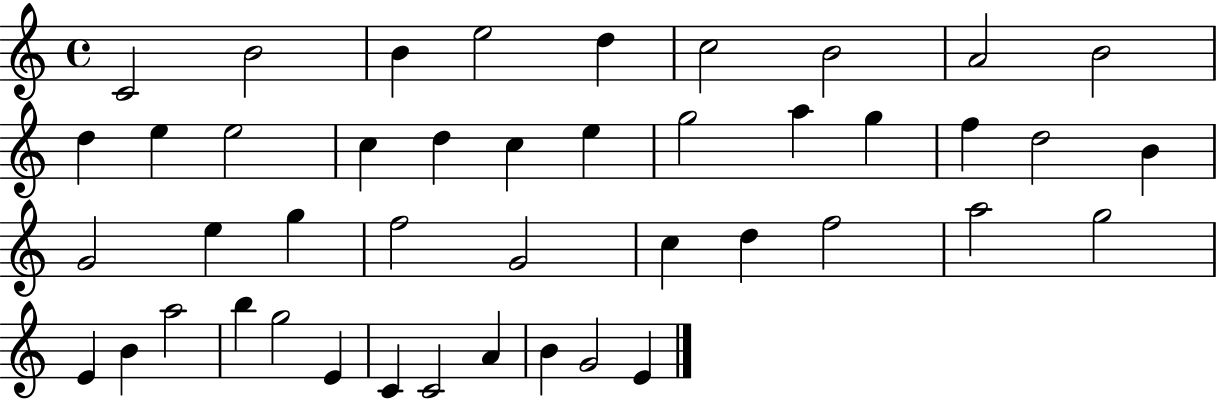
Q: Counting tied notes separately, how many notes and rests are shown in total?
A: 44